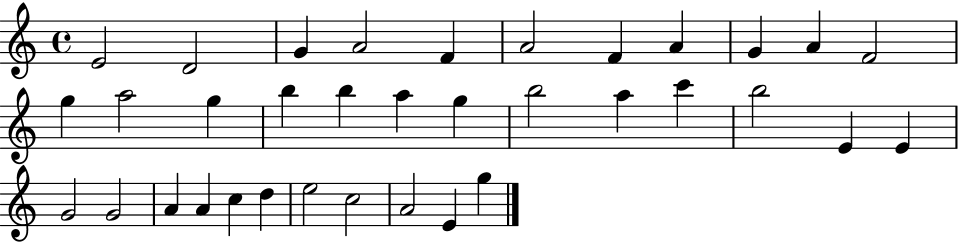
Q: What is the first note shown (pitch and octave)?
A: E4